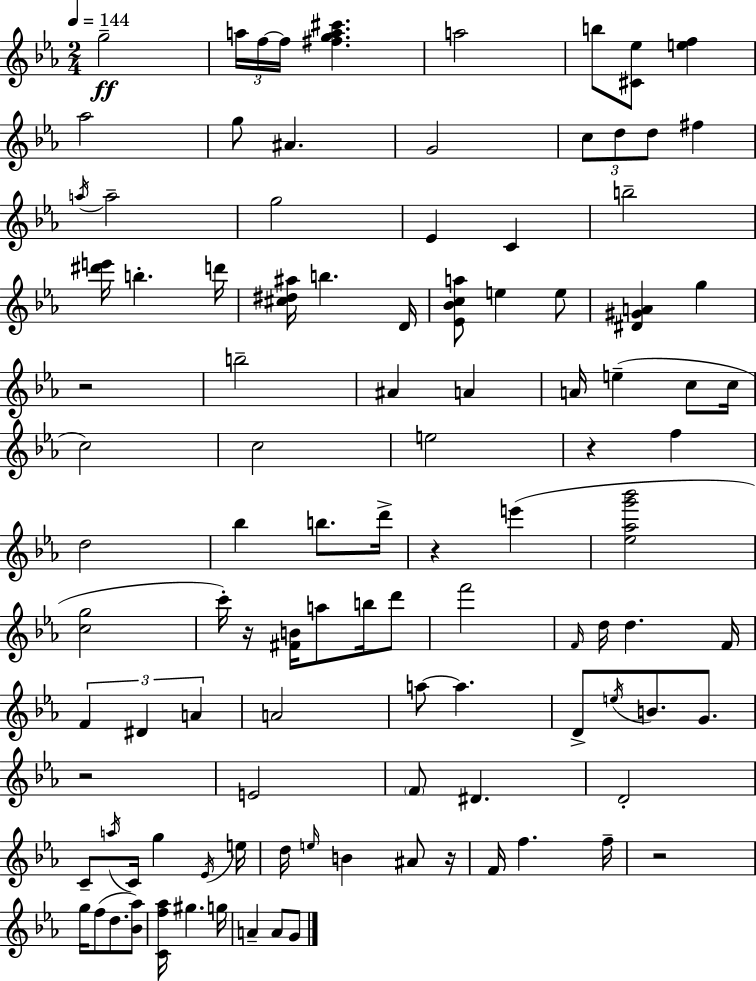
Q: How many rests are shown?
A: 7